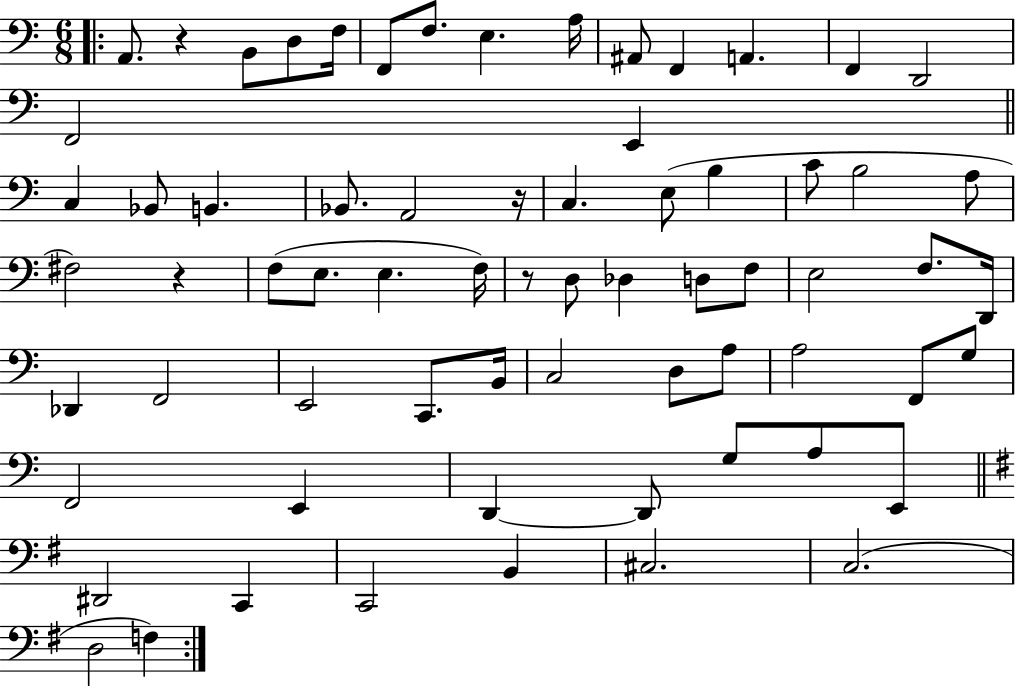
{
  \clef bass
  \numericTimeSignature
  \time 6/8
  \key c \major
  \repeat volta 2 { \bar ".|:" a,8. r4 b,8 d8 f16 | f,8 f8. e4. a16 | ais,8 f,4 a,4. | f,4 d,2 | \break f,2 e,4 | \bar "||" \break \key c \major c4 bes,8 b,4. | bes,8. a,2 r16 | c4. e8( b4 | c'8 b2 a8 | \break fis2) r4 | f8( e8. e4. f16) | r8 d8 des4 d8 f8 | e2 f8. d,16 | \break des,4 f,2 | e,2 c,8. b,16 | c2 d8 a8 | a2 f,8 g8 | \break f,2 e,4 | d,4~ d,8 g8 a8 e,8 | \bar "||" \break \key g \major dis,2 c,4 | c,2 b,4 | cis2. | c2.( | \break d2 f4) | }
}